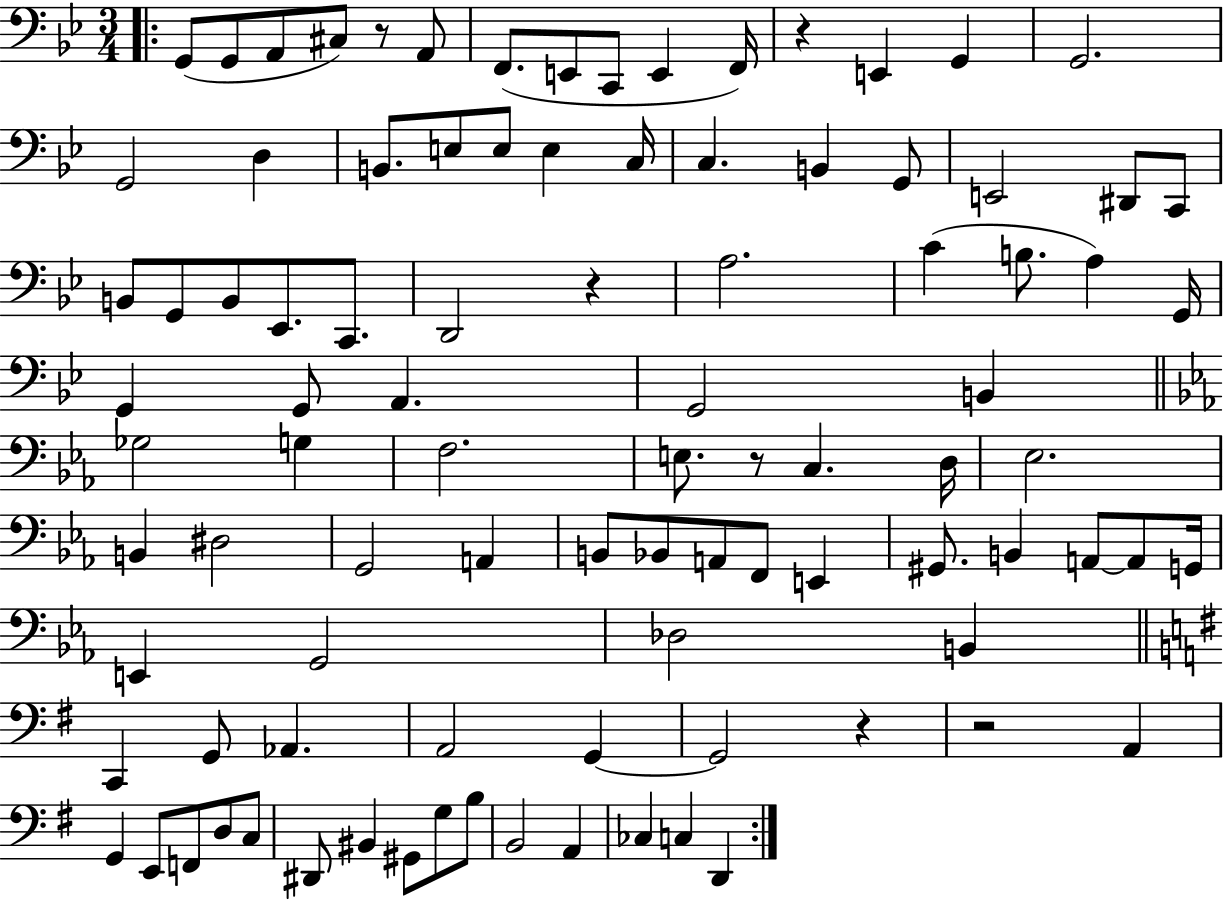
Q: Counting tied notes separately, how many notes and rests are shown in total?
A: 95